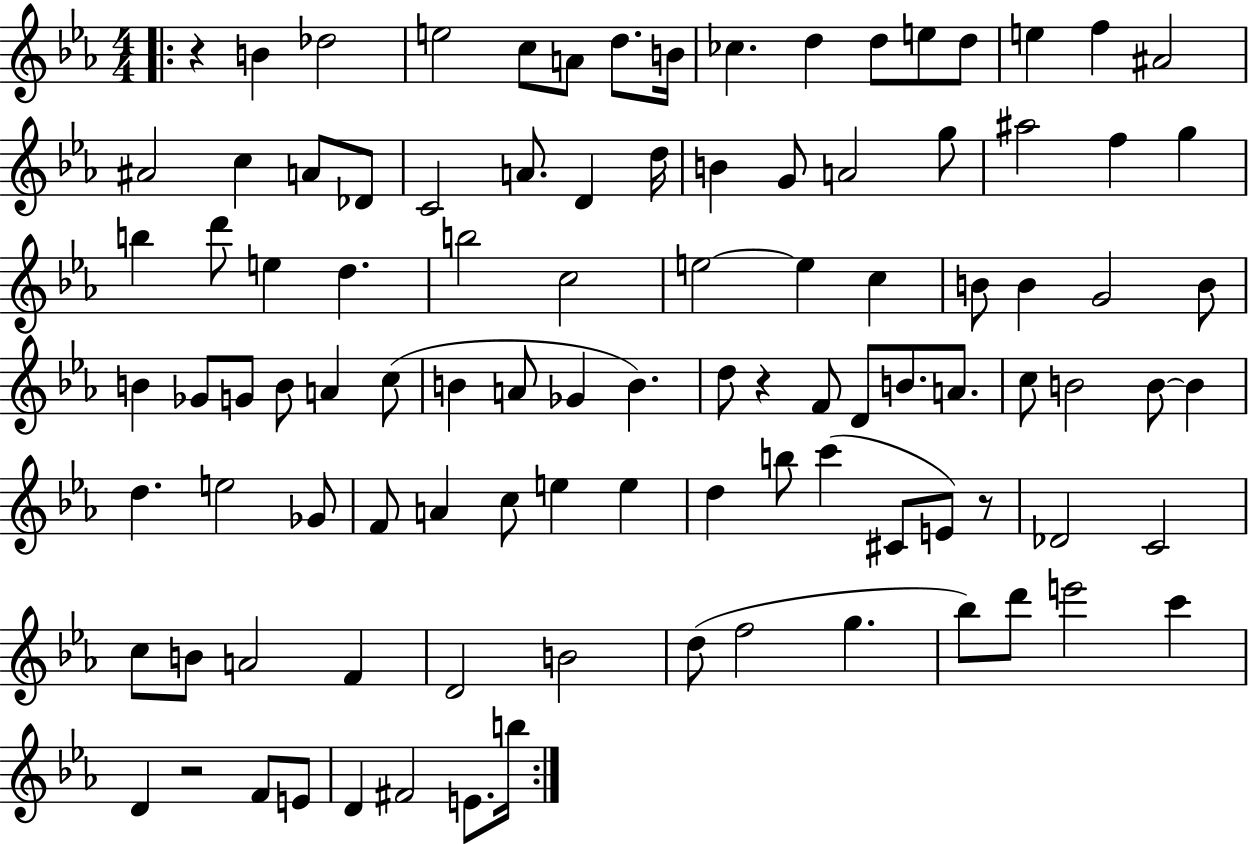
{
  \clef treble
  \numericTimeSignature
  \time 4/4
  \key ees \major
  \repeat volta 2 { \bar ".|:" r4 b'4 des''2 | e''2 c''8 a'8 d''8. b'16 | ces''4. d''4 d''8 e''8 d''8 | e''4 f''4 ais'2 | \break ais'2 c''4 a'8 des'8 | c'2 a'8. d'4 d''16 | b'4 g'8 a'2 g''8 | ais''2 f''4 g''4 | \break b''4 d'''8 e''4 d''4. | b''2 c''2 | e''2~ e''4 c''4 | b'8 b'4 g'2 b'8 | \break b'4 ges'8 g'8 b'8 a'4 c''8( | b'4 a'8 ges'4 b'4.) | d''8 r4 f'8 d'8 b'8. a'8. | c''8 b'2 b'8~ b'4 | \break d''4. e''2 ges'8 | f'8 a'4 c''8 e''4 e''4 | d''4 b''8 c'''4( cis'8 e'8) r8 | des'2 c'2 | \break c''8 b'8 a'2 f'4 | d'2 b'2 | d''8( f''2 g''4. | bes''8) d'''8 e'''2 c'''4 | \break d'4 r2 f'8 e'8 | d'4 fis'2 e'8. b''16 | }
}